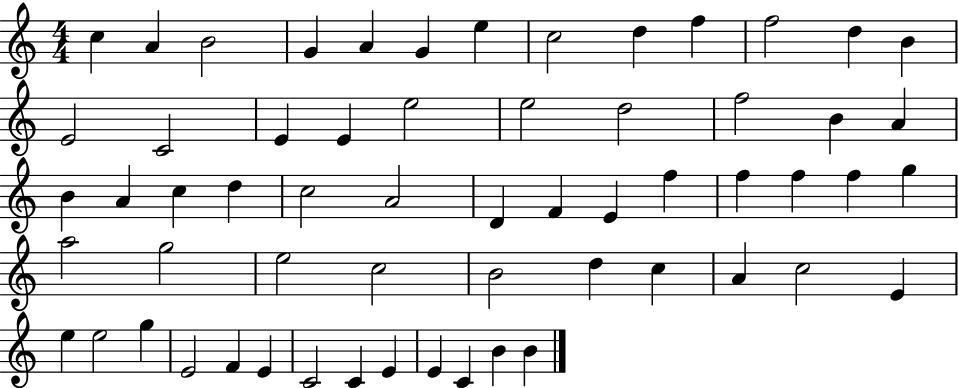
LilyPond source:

{
  \clef treble
  \numericTimeSignature
  \time 4/4
  \key c \major
  c''4 a'4 b'2 | g'4 a'4 g'4 e''4 | c''2 d''4 f''4 | f''2 d''4 b'4 | \break e'2 c'2 | e'4 e'4 e''2 | e''2 d''2 | f''2 b'4 a'4 | \break b'4 a'4 c''4 d''4 | c''2 a'2 | d'4 f'4 e'4 f''4 | f''4 f''4 f''4 g''4 | \break a''2 g''2 | e''2 c''2 | b'2 d''4 c''4 | a'4 c''2 e'4 | \break e''4 e''2 g''4 | e'2 f'4 e'4 | c'2 c'4 e'4 | e'4 c'4 b'4 b'4 | \break \bar "|."
}